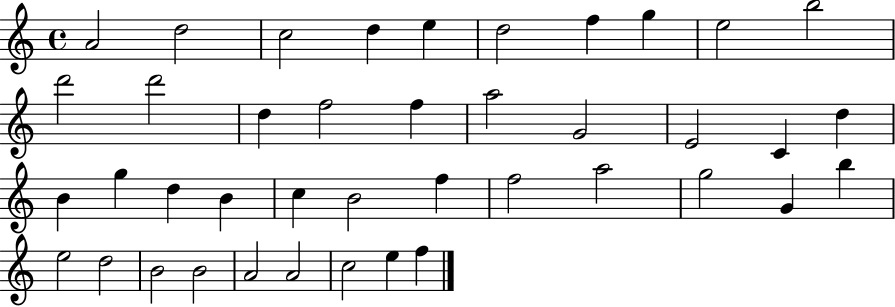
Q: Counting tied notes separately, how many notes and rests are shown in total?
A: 41